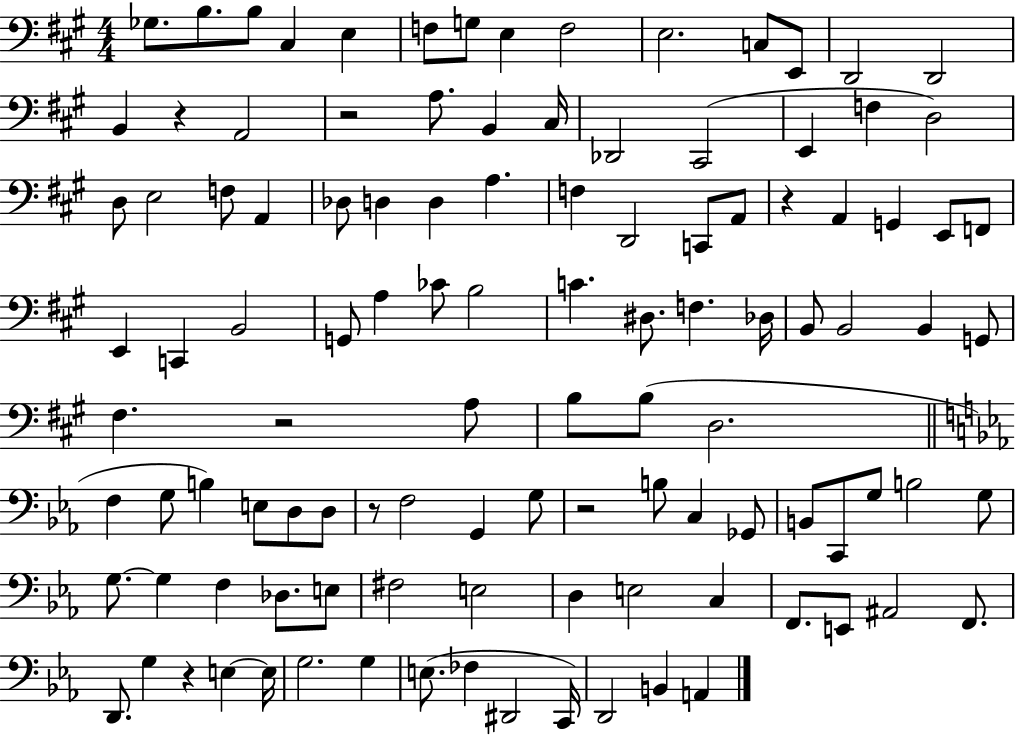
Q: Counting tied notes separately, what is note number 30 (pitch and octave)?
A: D3